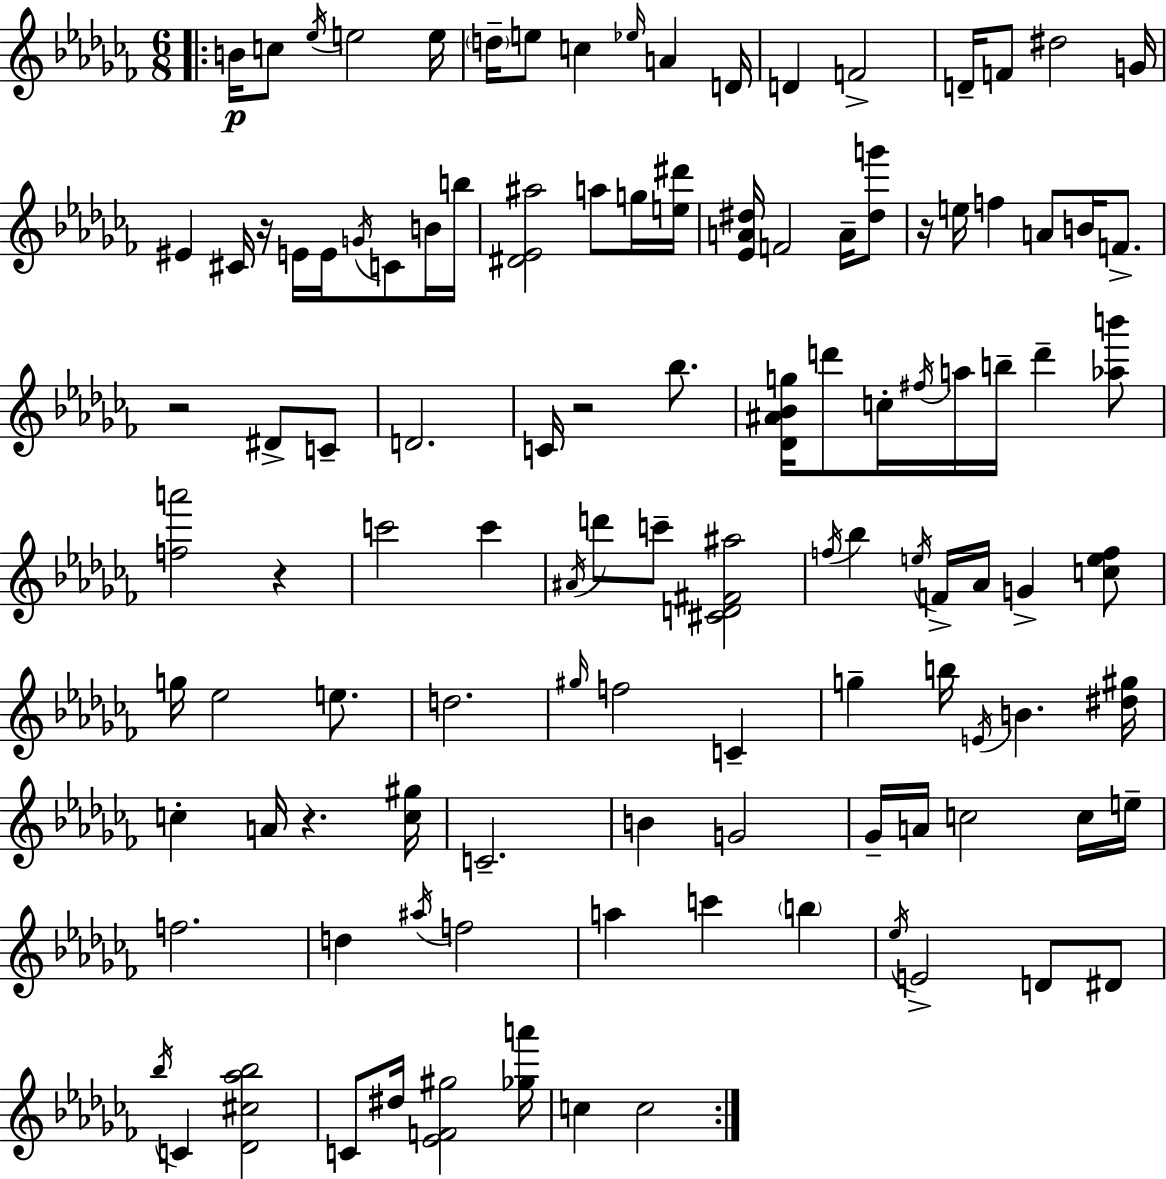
{
  \clef treble
  \numericTimeSignature
  \time 6/8
  \key aes \minor
  \repeat volta 2 { \bar ".|:" b'16\p c''8 \acciaccatura { ees''16 } e''2 e''16 | \parenthesize d''16-- e''8 c''4 \grace { ees''16 } a'4 d'16 | d'4 f'2-> | d'16-- f'8 dis''2 g'16 | \break eis'4 cis'16 r16 e'16 e'16 \acciaccatura { g'16 } c'8 b'16 b''16 | <dis' ees' ais''>2 a''8 g''16 <e'' dis'''>16 | <ees' a' dis''>16 f'2 a'16-- <dis'' g'''>8 | r16 e''16 f''4 a'8 b'16 f'8.-> | \break r2 dis'8-> c'8-- | d'2. | c'16 r2 bes''8. | <des' ais' bes' g''>16 d'''8 c''16-. \acciaccatura { fis''16 } a''16 b''16-- d'''4-- <aes'' b'''>8 | \break <f'' a'''>2 r4 | c'''2 c'''4 | \acciaccatura { ais'16 } d'''8 c'''8-- <cis' d' fis' ais''>2 | \acciaccatura { f''16 } bes''4 \acciaccatura { e''16 } f'16-> aes'16 g'4-> <c'' e'' f''>8 | \break g''16 ees''2 e''8. | d''2. | \grace { gis''16 } f''2 c'4-- | g''4-- b''16 \acciaccatura { e'16 } b'4. <dis'' gis''>16 | \break c''4-. a'16 r4. <c'' gis''>16 | c'2.-- | b'4 g'2 | ges'16-- a'16 c''2 c''16 e''16-- | \break f''2. | d''4 \acciaccatura { ais''16 } f''2 | a''4 c'''4 \parenthesize b''4 | \acciaccatura { ees''16 } e'2-> d'8 dis'8 | \break \acciaccatura { bes''16 } c'4 <des' cis'' aes'' bes''>2 | c'8 dis''16 <ees' f' gis''>2 <ges'' a'''>16 | c''4 c''2 | }
}